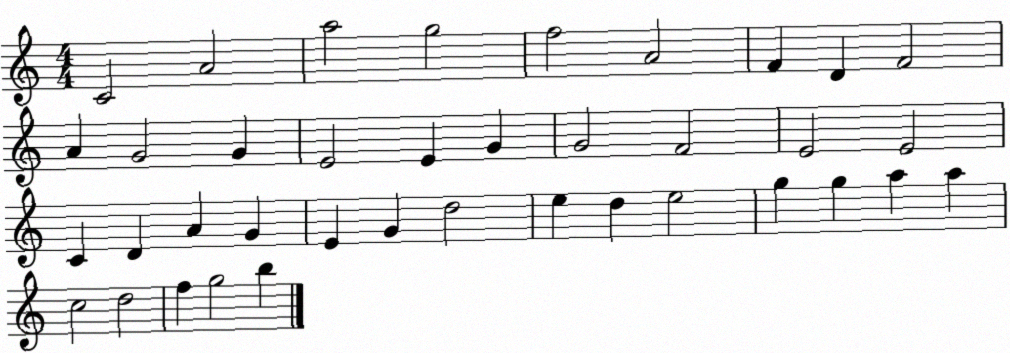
X:1
T:
M:4/4
L:1/8
K:C
C4 A4 | a4 g4 | f4 A4 | F2 D2 F4 |
A2 G4 G2 | E4 E2 G2 | G4 F4 | E4 E4 |
C2 D2 A2 G2 | E2 G2 d4 | e2 d2 e4 | g2 g2 a2 a2 |
c4 d4 | f2 g4 b2 |]